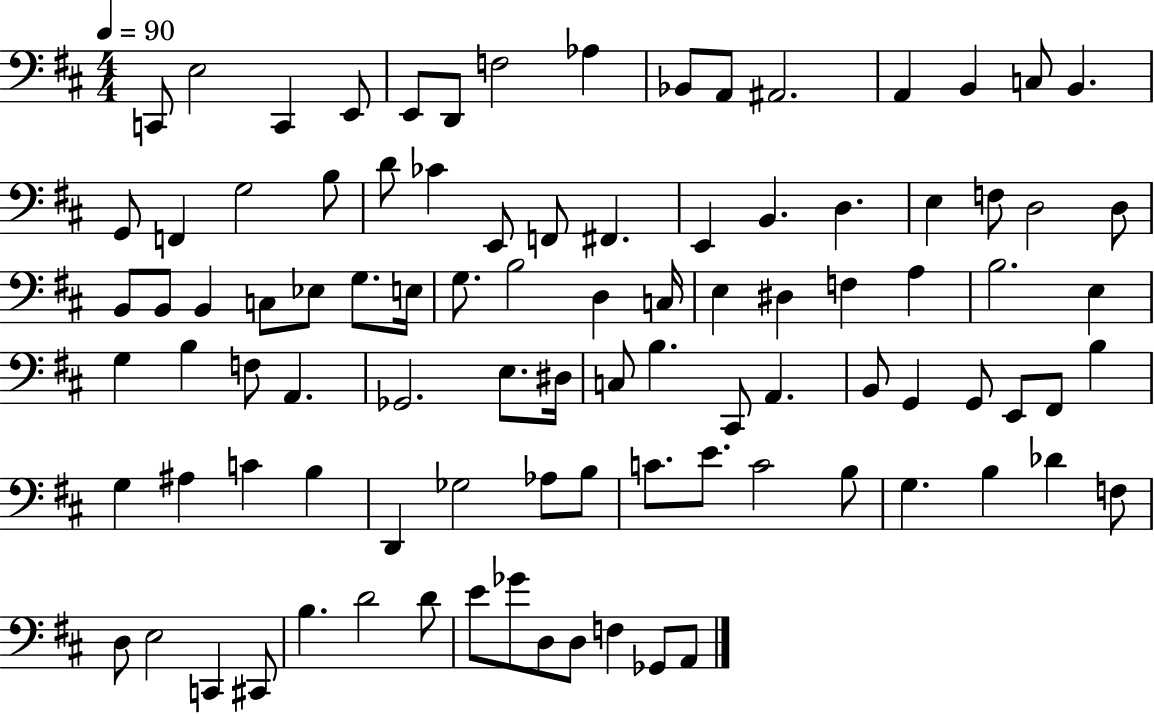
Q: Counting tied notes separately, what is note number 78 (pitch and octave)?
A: G3